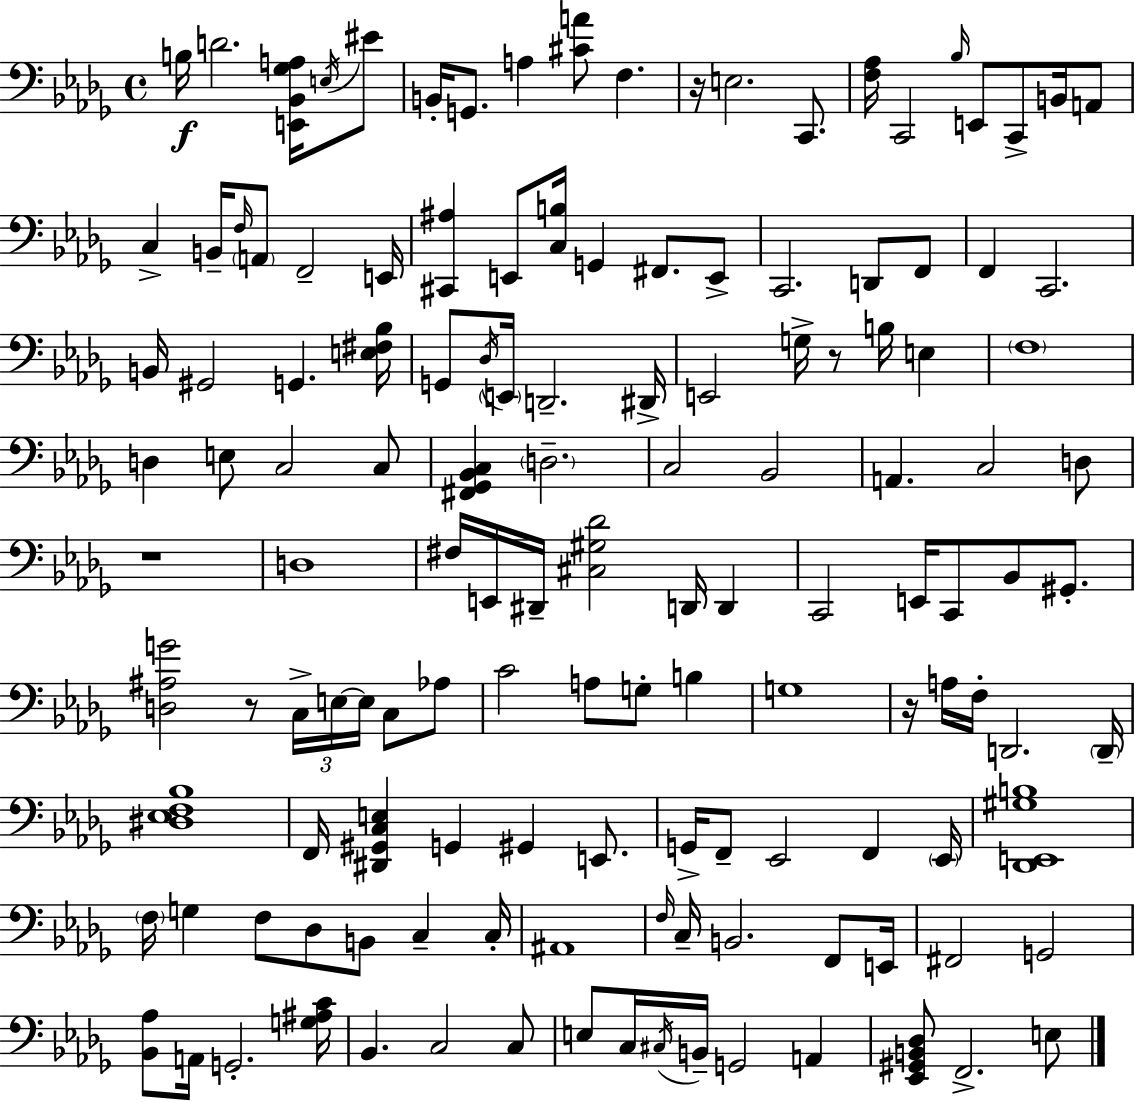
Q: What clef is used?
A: bass